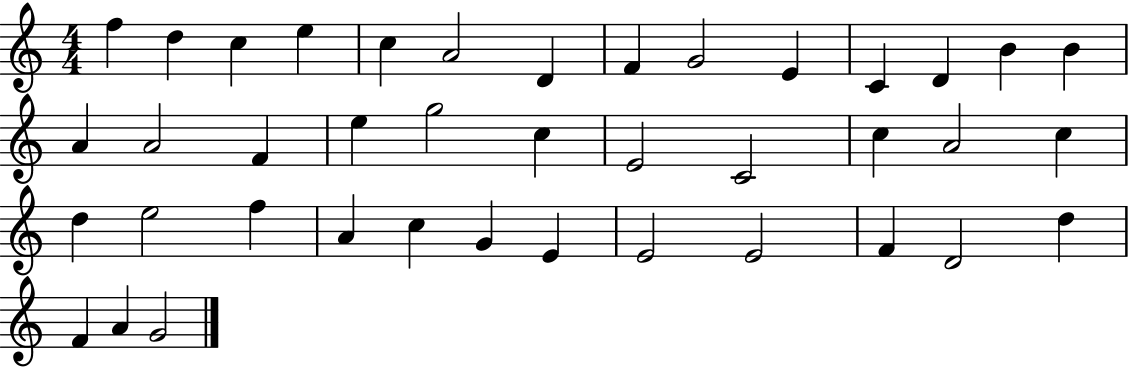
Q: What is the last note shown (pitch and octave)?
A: G4